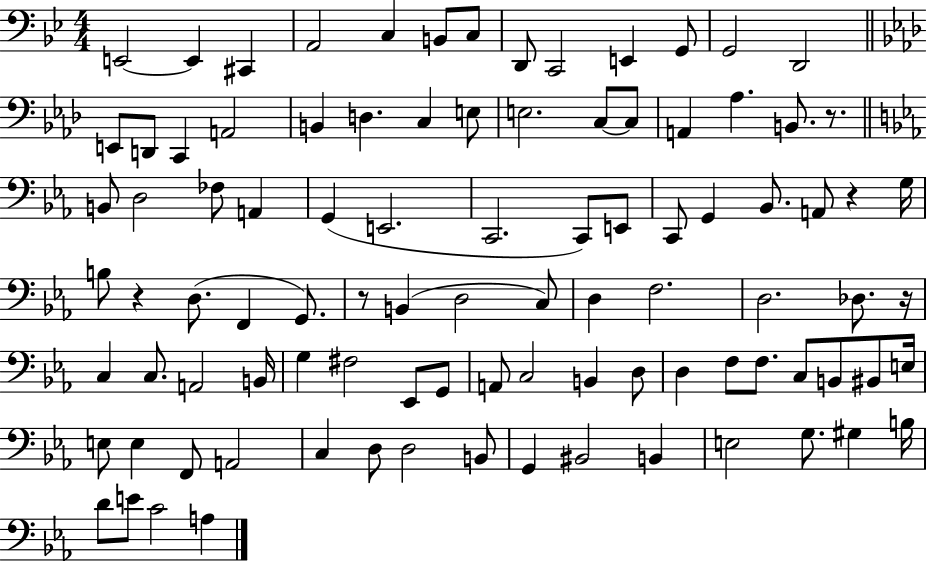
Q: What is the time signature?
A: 4/4